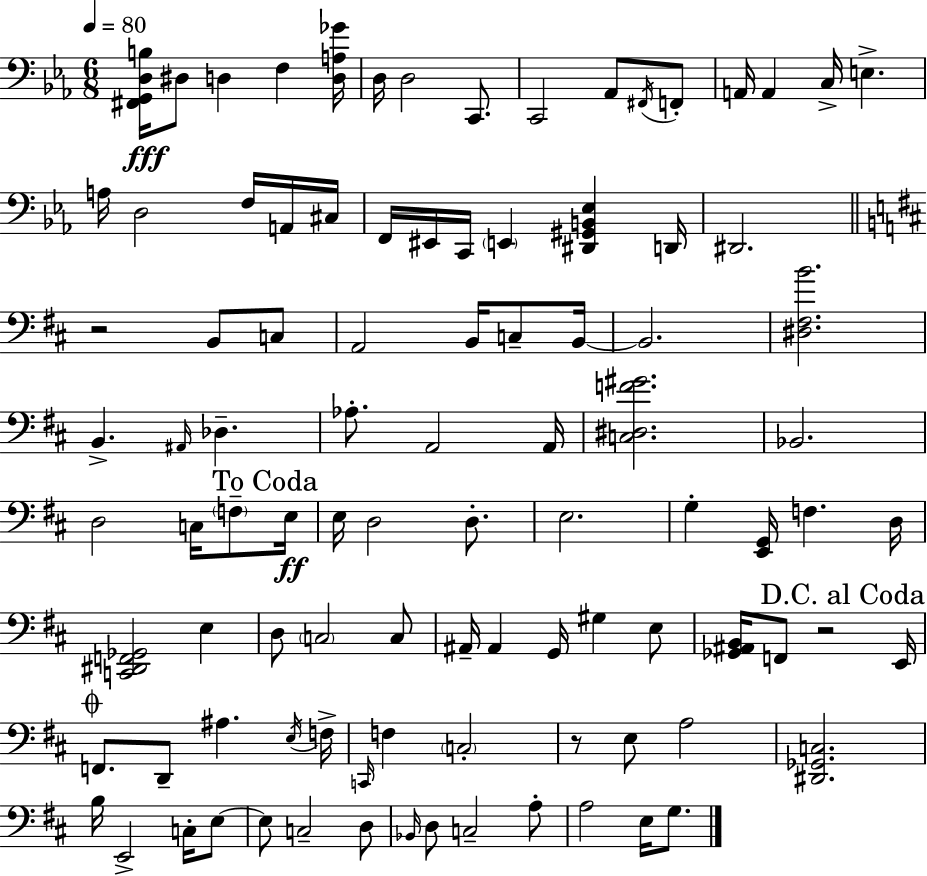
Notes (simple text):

[F#2,G2,D3,B3]/s D#3/e D3/q F3/q [D3,A3,Gb4]/s D3/s D3/h C2/e. C2/h Ab2/e {F#2/s} F2/e A2/s A2/q C3/s E3/q. A3/s D3/h F3/s A2/s C#3/s F2/s E#2/s C2/s E2/q [D#2,G#2,B2,Eb3]/q D2/s D#2/h. R/h B2/e C3/e A2/h B2/s C3/e B2/s B2/h. [D#3,F#3,B4]/h. B2/q. {A#2/s} Db3/q. Ab3/e. A2/h A2/s [C3,D#3,F4,G#4]/h. Bb2/h. D3/h C3/s F3/e E3/s E3/s D3/h D3/e. E3/h. G3/q [E2,G2]/s F3/q. D3/s [C2,D#2,F2,Gb2]/h E3/q D3/e C3/h C3/e A#2/s A#2/q G2/s G#3/q E3/e [Gb2,A#2,B2]/s F2/e R/h E2/s F2/e. D2/e A#3/q. {E3/s} F3/s {C2/s} F3/q C3/h R/e E3/e A3/h [D#2,Gb2,C3]/h. B3/s E2/h C3/s E3/e E3/e C3/h D3/e {Bb2/s} D3/e C3/h A3/e A3/h E3/s G3/e.